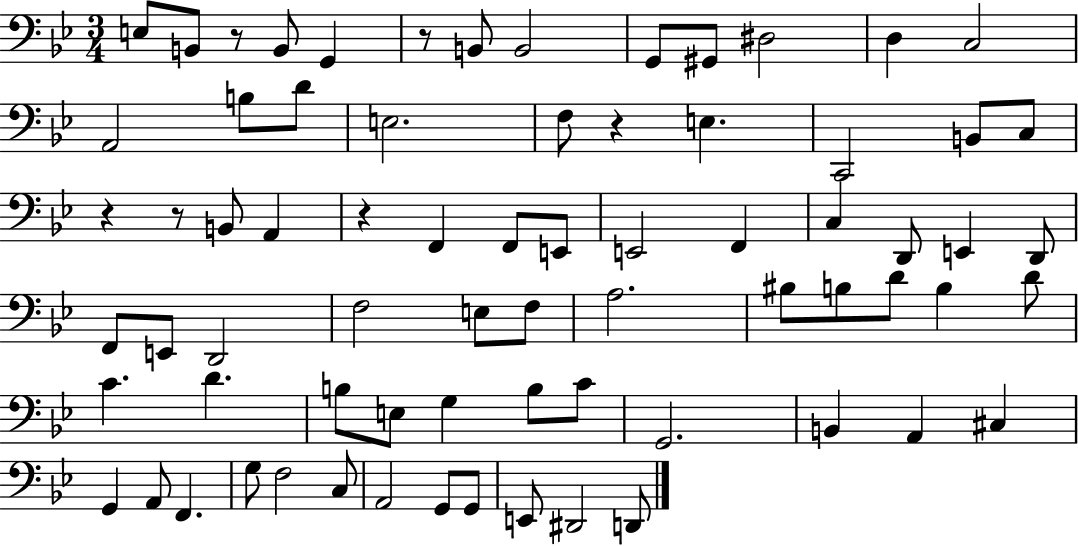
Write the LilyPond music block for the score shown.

{
  \clef bass
  \numericTimeSignature
  \time 3/4
  \key bes \major
  e8 b,8 r8 b,8 g,4 | r8 b,8 b,2 | g,8 gis,8 dis2 | d4 c2 | \break a,2 b8 d'8 | e2. | f8 r4 e4. | c,2 b,8 c8 | \break r4 r8 b,8 a,4 | r4 f,4 f,8 e,8 | e,2 f,4 | c4 d,8 e,4 d,8 | \break f,8 e,8 d,2 | f2 e8 f8 | a2. | bis8 b8 d'8 b4 d'8 | \break c'4. d'4. | b8 e8 g4 b8 c'8 | g,2. | b,4 a,4 cis4 | \break g,4 a,8 f,4. | g8 f2 c8 | a,2 g,8 g,8 | e,8 dis,2 d,8 | \break \bar "|."
}